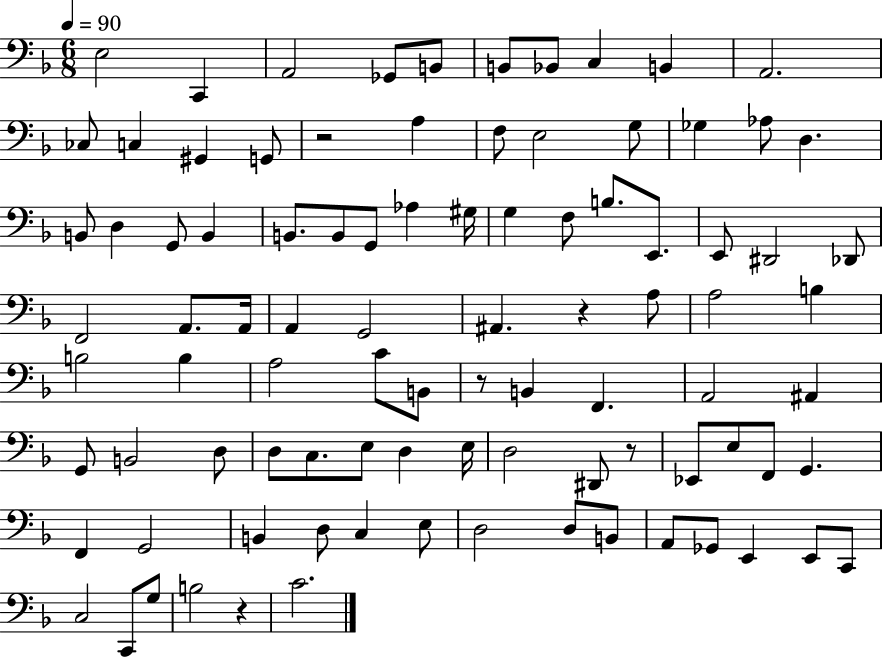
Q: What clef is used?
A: bass